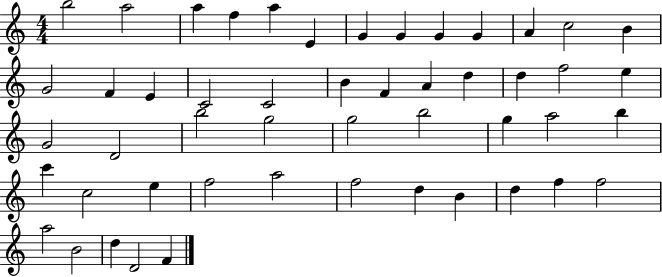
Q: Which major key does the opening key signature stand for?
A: C major